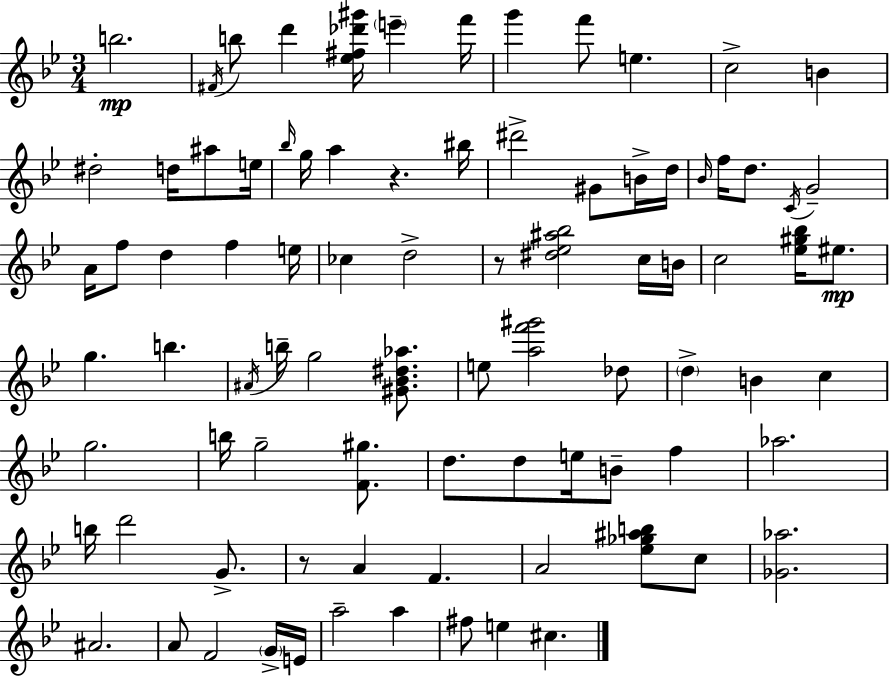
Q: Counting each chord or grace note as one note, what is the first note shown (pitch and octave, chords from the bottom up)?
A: B5